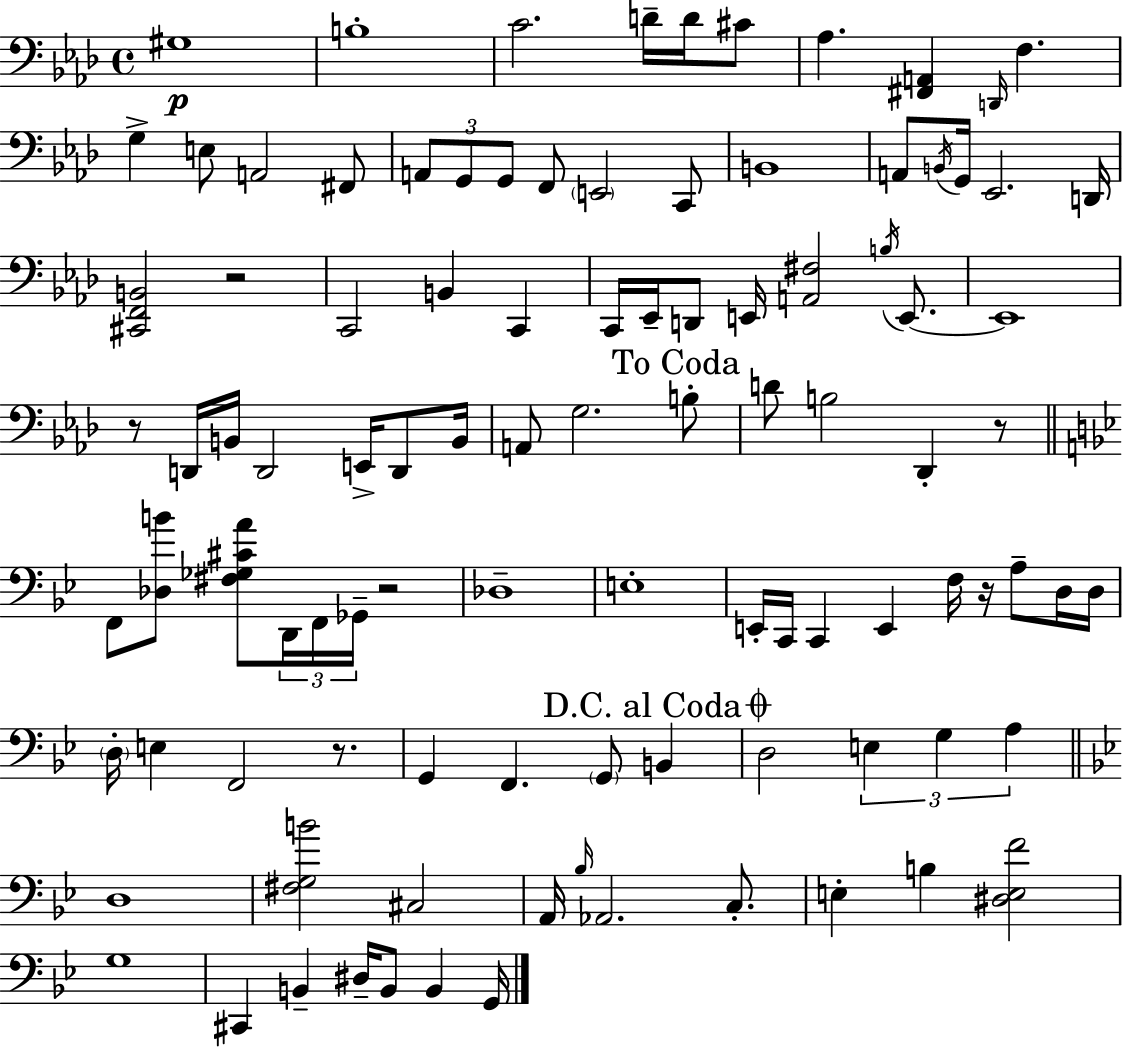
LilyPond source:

{
  \clef bass
  \time 4/4
  \defaultTimeSignature
  \key aes \major
  gis1\p | b1-. | c'2. d'16-- d'16 cis'8 | aes4. <fis, a,>4 \grace { d,16 } f4. | \break g4-> e8 a,2 fis,8 | \tuplet 3/2 { a,8 g,8 g,8 } f,8 \parenthesize e,2 c,8 | b,1 | a,8 \acciaccatura { b,16 } g,16 ees,2. d,16 | \break <cis, f, b,>2 r2 | c,2 b,4 c,4 | c,16 ees,16-- d,8 e,16 <a, fis>2 \acciaccatura { b16 } e,8.~ | e,1 | \break r8 d,16 b,16 d,2 e,16-> d,8 b,16 | a,8 g2. b8-. | \once \override Score.RehearsalMark.break-visibility = #begin-of-line-invisible \once \override Score.RehearsalMark.self-alignment-X = #RIGHT \mark "To Coda" d'8 b2 des,4-. r8 | \bar "||" \break \key bes \major f,8 <des b'>8 <fis ges cis' a'>8 \tuplet 3/2 { d,16 f,16 ges,16-- } r2 | des1-- | e1-. | e,16-. c,16 c,4 e,4 f16 r16 a8-- d16 d16 | \break \parenthesize d16-. e4 f,2 r8. | g,4 f,4. \parenthesize g,8 b,4 | \once \override Score.RehearsalMark.break-visibility = #begin-of-line-invisible \once \override Score.RehearsalMark.self-alignment-X = #RIGHT \mark "D.C. al Coda" <>^\markup { \musicglyph "scripts.coda" } d2 \tuplet 3/2 { e4 g4 a4 } | \bar "||" \break \key g \minor d1 | <fis g b'>2 cis2 | a,16 \grace { bes16 } aes,2. c8.-. | e4-. b4 <dis e f'>2 | \break g1 | cis,4 b,4-- dis16-- b,8 b,4 g,16 | \bar "|."
}